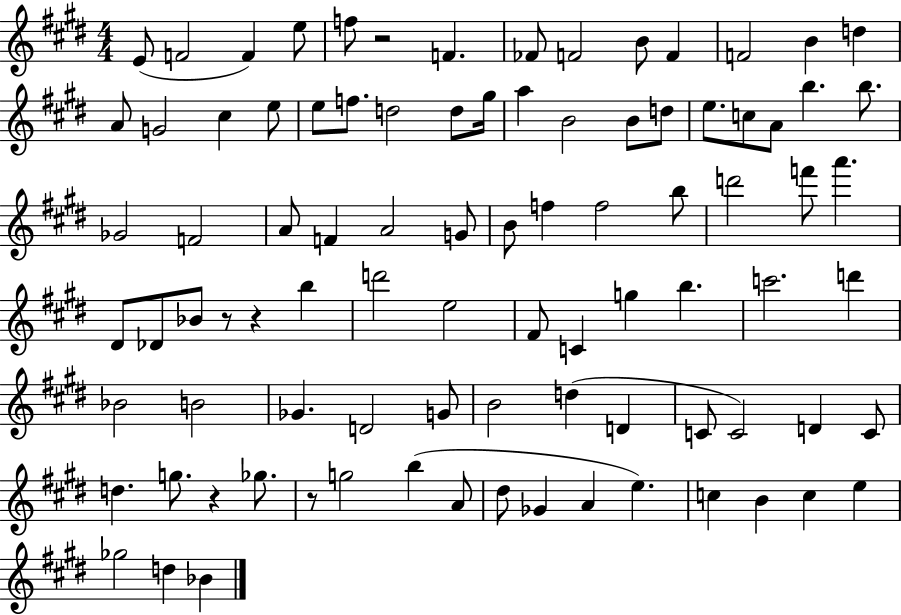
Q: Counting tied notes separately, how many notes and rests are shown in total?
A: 90